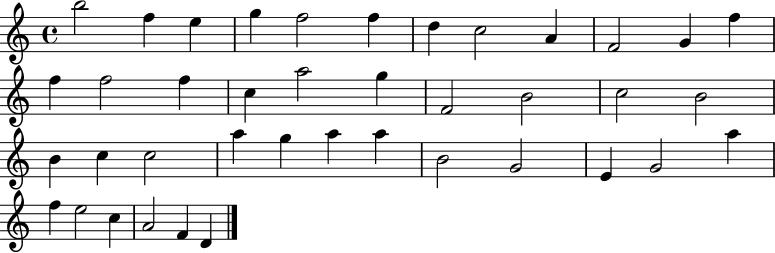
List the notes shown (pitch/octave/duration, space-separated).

B5/h F5/q E5/q G5/q F5/h F5/q D5/q C5/h A4/q F4/h G4/q F5/q F5/q F5/h F5/q C5/q A5/h G5/q F4/h B4/h C5/h B4/h B4/q C5/q C5/h A5/q G5/q A5/q A5/q B4/h G4/h E4/q G4/h A5/q F5/q E5/h C5/q A4/h F4/q D4/q